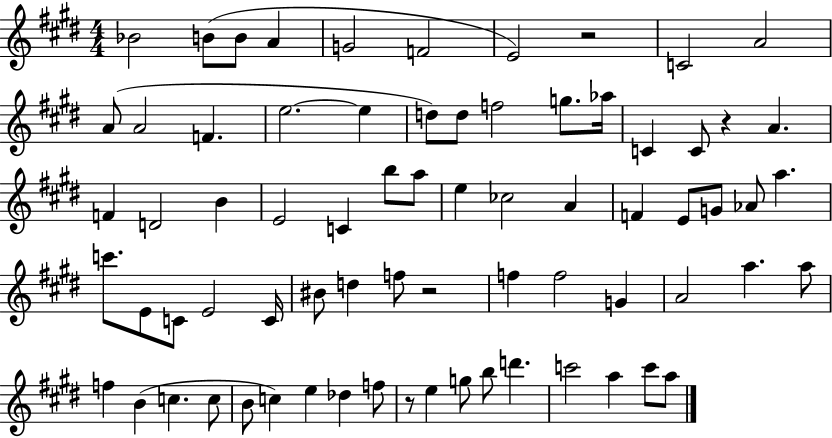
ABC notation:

X:1
T:
M:4/4
L:1/8
K:E
_B4 (=B =B A2 | =G4 =F4 | E4) z4 | =C4 A4 |
(A A4 =F3 | e6- e2 | =d) =d =f4 =g3/2 _a/2 | =C2 =C z2 A3 |
=F2 =D4 B2 | E4 =C2 b a | e2 _c4 A2 | =F2 E =G _A =a3 |
=c'3/2 E =C E4 =C/2 | ^B =d2 =f z4 | =f2 =f4 =G2 | A4 a3 a |
=f2 (B2 =c3 =c | B =c2) e2 _d2 =f | z e2 =g b =d'3 | =c'4 a2 =c' a |]